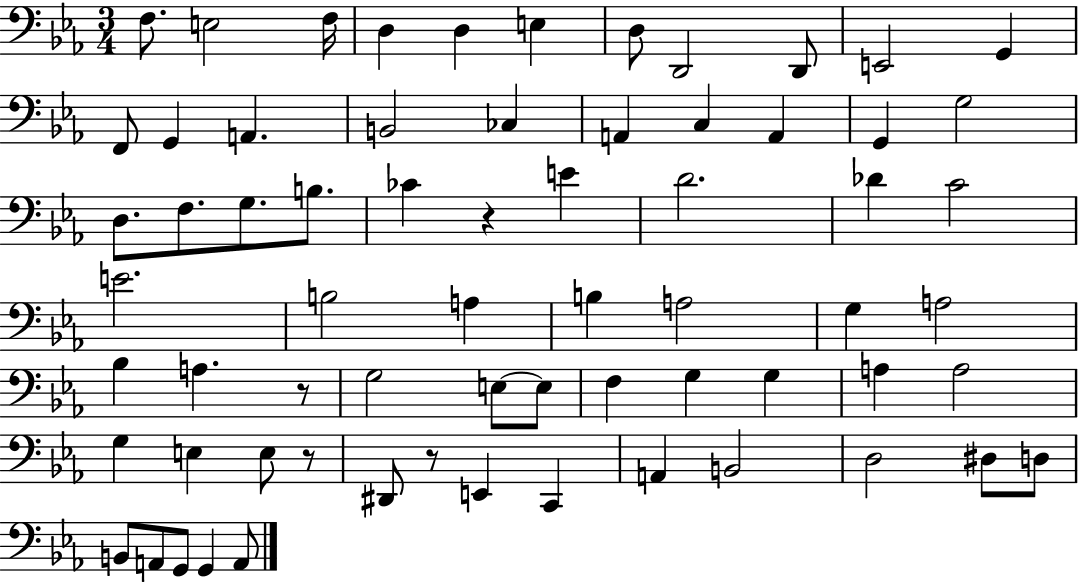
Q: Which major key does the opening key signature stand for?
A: Eb major